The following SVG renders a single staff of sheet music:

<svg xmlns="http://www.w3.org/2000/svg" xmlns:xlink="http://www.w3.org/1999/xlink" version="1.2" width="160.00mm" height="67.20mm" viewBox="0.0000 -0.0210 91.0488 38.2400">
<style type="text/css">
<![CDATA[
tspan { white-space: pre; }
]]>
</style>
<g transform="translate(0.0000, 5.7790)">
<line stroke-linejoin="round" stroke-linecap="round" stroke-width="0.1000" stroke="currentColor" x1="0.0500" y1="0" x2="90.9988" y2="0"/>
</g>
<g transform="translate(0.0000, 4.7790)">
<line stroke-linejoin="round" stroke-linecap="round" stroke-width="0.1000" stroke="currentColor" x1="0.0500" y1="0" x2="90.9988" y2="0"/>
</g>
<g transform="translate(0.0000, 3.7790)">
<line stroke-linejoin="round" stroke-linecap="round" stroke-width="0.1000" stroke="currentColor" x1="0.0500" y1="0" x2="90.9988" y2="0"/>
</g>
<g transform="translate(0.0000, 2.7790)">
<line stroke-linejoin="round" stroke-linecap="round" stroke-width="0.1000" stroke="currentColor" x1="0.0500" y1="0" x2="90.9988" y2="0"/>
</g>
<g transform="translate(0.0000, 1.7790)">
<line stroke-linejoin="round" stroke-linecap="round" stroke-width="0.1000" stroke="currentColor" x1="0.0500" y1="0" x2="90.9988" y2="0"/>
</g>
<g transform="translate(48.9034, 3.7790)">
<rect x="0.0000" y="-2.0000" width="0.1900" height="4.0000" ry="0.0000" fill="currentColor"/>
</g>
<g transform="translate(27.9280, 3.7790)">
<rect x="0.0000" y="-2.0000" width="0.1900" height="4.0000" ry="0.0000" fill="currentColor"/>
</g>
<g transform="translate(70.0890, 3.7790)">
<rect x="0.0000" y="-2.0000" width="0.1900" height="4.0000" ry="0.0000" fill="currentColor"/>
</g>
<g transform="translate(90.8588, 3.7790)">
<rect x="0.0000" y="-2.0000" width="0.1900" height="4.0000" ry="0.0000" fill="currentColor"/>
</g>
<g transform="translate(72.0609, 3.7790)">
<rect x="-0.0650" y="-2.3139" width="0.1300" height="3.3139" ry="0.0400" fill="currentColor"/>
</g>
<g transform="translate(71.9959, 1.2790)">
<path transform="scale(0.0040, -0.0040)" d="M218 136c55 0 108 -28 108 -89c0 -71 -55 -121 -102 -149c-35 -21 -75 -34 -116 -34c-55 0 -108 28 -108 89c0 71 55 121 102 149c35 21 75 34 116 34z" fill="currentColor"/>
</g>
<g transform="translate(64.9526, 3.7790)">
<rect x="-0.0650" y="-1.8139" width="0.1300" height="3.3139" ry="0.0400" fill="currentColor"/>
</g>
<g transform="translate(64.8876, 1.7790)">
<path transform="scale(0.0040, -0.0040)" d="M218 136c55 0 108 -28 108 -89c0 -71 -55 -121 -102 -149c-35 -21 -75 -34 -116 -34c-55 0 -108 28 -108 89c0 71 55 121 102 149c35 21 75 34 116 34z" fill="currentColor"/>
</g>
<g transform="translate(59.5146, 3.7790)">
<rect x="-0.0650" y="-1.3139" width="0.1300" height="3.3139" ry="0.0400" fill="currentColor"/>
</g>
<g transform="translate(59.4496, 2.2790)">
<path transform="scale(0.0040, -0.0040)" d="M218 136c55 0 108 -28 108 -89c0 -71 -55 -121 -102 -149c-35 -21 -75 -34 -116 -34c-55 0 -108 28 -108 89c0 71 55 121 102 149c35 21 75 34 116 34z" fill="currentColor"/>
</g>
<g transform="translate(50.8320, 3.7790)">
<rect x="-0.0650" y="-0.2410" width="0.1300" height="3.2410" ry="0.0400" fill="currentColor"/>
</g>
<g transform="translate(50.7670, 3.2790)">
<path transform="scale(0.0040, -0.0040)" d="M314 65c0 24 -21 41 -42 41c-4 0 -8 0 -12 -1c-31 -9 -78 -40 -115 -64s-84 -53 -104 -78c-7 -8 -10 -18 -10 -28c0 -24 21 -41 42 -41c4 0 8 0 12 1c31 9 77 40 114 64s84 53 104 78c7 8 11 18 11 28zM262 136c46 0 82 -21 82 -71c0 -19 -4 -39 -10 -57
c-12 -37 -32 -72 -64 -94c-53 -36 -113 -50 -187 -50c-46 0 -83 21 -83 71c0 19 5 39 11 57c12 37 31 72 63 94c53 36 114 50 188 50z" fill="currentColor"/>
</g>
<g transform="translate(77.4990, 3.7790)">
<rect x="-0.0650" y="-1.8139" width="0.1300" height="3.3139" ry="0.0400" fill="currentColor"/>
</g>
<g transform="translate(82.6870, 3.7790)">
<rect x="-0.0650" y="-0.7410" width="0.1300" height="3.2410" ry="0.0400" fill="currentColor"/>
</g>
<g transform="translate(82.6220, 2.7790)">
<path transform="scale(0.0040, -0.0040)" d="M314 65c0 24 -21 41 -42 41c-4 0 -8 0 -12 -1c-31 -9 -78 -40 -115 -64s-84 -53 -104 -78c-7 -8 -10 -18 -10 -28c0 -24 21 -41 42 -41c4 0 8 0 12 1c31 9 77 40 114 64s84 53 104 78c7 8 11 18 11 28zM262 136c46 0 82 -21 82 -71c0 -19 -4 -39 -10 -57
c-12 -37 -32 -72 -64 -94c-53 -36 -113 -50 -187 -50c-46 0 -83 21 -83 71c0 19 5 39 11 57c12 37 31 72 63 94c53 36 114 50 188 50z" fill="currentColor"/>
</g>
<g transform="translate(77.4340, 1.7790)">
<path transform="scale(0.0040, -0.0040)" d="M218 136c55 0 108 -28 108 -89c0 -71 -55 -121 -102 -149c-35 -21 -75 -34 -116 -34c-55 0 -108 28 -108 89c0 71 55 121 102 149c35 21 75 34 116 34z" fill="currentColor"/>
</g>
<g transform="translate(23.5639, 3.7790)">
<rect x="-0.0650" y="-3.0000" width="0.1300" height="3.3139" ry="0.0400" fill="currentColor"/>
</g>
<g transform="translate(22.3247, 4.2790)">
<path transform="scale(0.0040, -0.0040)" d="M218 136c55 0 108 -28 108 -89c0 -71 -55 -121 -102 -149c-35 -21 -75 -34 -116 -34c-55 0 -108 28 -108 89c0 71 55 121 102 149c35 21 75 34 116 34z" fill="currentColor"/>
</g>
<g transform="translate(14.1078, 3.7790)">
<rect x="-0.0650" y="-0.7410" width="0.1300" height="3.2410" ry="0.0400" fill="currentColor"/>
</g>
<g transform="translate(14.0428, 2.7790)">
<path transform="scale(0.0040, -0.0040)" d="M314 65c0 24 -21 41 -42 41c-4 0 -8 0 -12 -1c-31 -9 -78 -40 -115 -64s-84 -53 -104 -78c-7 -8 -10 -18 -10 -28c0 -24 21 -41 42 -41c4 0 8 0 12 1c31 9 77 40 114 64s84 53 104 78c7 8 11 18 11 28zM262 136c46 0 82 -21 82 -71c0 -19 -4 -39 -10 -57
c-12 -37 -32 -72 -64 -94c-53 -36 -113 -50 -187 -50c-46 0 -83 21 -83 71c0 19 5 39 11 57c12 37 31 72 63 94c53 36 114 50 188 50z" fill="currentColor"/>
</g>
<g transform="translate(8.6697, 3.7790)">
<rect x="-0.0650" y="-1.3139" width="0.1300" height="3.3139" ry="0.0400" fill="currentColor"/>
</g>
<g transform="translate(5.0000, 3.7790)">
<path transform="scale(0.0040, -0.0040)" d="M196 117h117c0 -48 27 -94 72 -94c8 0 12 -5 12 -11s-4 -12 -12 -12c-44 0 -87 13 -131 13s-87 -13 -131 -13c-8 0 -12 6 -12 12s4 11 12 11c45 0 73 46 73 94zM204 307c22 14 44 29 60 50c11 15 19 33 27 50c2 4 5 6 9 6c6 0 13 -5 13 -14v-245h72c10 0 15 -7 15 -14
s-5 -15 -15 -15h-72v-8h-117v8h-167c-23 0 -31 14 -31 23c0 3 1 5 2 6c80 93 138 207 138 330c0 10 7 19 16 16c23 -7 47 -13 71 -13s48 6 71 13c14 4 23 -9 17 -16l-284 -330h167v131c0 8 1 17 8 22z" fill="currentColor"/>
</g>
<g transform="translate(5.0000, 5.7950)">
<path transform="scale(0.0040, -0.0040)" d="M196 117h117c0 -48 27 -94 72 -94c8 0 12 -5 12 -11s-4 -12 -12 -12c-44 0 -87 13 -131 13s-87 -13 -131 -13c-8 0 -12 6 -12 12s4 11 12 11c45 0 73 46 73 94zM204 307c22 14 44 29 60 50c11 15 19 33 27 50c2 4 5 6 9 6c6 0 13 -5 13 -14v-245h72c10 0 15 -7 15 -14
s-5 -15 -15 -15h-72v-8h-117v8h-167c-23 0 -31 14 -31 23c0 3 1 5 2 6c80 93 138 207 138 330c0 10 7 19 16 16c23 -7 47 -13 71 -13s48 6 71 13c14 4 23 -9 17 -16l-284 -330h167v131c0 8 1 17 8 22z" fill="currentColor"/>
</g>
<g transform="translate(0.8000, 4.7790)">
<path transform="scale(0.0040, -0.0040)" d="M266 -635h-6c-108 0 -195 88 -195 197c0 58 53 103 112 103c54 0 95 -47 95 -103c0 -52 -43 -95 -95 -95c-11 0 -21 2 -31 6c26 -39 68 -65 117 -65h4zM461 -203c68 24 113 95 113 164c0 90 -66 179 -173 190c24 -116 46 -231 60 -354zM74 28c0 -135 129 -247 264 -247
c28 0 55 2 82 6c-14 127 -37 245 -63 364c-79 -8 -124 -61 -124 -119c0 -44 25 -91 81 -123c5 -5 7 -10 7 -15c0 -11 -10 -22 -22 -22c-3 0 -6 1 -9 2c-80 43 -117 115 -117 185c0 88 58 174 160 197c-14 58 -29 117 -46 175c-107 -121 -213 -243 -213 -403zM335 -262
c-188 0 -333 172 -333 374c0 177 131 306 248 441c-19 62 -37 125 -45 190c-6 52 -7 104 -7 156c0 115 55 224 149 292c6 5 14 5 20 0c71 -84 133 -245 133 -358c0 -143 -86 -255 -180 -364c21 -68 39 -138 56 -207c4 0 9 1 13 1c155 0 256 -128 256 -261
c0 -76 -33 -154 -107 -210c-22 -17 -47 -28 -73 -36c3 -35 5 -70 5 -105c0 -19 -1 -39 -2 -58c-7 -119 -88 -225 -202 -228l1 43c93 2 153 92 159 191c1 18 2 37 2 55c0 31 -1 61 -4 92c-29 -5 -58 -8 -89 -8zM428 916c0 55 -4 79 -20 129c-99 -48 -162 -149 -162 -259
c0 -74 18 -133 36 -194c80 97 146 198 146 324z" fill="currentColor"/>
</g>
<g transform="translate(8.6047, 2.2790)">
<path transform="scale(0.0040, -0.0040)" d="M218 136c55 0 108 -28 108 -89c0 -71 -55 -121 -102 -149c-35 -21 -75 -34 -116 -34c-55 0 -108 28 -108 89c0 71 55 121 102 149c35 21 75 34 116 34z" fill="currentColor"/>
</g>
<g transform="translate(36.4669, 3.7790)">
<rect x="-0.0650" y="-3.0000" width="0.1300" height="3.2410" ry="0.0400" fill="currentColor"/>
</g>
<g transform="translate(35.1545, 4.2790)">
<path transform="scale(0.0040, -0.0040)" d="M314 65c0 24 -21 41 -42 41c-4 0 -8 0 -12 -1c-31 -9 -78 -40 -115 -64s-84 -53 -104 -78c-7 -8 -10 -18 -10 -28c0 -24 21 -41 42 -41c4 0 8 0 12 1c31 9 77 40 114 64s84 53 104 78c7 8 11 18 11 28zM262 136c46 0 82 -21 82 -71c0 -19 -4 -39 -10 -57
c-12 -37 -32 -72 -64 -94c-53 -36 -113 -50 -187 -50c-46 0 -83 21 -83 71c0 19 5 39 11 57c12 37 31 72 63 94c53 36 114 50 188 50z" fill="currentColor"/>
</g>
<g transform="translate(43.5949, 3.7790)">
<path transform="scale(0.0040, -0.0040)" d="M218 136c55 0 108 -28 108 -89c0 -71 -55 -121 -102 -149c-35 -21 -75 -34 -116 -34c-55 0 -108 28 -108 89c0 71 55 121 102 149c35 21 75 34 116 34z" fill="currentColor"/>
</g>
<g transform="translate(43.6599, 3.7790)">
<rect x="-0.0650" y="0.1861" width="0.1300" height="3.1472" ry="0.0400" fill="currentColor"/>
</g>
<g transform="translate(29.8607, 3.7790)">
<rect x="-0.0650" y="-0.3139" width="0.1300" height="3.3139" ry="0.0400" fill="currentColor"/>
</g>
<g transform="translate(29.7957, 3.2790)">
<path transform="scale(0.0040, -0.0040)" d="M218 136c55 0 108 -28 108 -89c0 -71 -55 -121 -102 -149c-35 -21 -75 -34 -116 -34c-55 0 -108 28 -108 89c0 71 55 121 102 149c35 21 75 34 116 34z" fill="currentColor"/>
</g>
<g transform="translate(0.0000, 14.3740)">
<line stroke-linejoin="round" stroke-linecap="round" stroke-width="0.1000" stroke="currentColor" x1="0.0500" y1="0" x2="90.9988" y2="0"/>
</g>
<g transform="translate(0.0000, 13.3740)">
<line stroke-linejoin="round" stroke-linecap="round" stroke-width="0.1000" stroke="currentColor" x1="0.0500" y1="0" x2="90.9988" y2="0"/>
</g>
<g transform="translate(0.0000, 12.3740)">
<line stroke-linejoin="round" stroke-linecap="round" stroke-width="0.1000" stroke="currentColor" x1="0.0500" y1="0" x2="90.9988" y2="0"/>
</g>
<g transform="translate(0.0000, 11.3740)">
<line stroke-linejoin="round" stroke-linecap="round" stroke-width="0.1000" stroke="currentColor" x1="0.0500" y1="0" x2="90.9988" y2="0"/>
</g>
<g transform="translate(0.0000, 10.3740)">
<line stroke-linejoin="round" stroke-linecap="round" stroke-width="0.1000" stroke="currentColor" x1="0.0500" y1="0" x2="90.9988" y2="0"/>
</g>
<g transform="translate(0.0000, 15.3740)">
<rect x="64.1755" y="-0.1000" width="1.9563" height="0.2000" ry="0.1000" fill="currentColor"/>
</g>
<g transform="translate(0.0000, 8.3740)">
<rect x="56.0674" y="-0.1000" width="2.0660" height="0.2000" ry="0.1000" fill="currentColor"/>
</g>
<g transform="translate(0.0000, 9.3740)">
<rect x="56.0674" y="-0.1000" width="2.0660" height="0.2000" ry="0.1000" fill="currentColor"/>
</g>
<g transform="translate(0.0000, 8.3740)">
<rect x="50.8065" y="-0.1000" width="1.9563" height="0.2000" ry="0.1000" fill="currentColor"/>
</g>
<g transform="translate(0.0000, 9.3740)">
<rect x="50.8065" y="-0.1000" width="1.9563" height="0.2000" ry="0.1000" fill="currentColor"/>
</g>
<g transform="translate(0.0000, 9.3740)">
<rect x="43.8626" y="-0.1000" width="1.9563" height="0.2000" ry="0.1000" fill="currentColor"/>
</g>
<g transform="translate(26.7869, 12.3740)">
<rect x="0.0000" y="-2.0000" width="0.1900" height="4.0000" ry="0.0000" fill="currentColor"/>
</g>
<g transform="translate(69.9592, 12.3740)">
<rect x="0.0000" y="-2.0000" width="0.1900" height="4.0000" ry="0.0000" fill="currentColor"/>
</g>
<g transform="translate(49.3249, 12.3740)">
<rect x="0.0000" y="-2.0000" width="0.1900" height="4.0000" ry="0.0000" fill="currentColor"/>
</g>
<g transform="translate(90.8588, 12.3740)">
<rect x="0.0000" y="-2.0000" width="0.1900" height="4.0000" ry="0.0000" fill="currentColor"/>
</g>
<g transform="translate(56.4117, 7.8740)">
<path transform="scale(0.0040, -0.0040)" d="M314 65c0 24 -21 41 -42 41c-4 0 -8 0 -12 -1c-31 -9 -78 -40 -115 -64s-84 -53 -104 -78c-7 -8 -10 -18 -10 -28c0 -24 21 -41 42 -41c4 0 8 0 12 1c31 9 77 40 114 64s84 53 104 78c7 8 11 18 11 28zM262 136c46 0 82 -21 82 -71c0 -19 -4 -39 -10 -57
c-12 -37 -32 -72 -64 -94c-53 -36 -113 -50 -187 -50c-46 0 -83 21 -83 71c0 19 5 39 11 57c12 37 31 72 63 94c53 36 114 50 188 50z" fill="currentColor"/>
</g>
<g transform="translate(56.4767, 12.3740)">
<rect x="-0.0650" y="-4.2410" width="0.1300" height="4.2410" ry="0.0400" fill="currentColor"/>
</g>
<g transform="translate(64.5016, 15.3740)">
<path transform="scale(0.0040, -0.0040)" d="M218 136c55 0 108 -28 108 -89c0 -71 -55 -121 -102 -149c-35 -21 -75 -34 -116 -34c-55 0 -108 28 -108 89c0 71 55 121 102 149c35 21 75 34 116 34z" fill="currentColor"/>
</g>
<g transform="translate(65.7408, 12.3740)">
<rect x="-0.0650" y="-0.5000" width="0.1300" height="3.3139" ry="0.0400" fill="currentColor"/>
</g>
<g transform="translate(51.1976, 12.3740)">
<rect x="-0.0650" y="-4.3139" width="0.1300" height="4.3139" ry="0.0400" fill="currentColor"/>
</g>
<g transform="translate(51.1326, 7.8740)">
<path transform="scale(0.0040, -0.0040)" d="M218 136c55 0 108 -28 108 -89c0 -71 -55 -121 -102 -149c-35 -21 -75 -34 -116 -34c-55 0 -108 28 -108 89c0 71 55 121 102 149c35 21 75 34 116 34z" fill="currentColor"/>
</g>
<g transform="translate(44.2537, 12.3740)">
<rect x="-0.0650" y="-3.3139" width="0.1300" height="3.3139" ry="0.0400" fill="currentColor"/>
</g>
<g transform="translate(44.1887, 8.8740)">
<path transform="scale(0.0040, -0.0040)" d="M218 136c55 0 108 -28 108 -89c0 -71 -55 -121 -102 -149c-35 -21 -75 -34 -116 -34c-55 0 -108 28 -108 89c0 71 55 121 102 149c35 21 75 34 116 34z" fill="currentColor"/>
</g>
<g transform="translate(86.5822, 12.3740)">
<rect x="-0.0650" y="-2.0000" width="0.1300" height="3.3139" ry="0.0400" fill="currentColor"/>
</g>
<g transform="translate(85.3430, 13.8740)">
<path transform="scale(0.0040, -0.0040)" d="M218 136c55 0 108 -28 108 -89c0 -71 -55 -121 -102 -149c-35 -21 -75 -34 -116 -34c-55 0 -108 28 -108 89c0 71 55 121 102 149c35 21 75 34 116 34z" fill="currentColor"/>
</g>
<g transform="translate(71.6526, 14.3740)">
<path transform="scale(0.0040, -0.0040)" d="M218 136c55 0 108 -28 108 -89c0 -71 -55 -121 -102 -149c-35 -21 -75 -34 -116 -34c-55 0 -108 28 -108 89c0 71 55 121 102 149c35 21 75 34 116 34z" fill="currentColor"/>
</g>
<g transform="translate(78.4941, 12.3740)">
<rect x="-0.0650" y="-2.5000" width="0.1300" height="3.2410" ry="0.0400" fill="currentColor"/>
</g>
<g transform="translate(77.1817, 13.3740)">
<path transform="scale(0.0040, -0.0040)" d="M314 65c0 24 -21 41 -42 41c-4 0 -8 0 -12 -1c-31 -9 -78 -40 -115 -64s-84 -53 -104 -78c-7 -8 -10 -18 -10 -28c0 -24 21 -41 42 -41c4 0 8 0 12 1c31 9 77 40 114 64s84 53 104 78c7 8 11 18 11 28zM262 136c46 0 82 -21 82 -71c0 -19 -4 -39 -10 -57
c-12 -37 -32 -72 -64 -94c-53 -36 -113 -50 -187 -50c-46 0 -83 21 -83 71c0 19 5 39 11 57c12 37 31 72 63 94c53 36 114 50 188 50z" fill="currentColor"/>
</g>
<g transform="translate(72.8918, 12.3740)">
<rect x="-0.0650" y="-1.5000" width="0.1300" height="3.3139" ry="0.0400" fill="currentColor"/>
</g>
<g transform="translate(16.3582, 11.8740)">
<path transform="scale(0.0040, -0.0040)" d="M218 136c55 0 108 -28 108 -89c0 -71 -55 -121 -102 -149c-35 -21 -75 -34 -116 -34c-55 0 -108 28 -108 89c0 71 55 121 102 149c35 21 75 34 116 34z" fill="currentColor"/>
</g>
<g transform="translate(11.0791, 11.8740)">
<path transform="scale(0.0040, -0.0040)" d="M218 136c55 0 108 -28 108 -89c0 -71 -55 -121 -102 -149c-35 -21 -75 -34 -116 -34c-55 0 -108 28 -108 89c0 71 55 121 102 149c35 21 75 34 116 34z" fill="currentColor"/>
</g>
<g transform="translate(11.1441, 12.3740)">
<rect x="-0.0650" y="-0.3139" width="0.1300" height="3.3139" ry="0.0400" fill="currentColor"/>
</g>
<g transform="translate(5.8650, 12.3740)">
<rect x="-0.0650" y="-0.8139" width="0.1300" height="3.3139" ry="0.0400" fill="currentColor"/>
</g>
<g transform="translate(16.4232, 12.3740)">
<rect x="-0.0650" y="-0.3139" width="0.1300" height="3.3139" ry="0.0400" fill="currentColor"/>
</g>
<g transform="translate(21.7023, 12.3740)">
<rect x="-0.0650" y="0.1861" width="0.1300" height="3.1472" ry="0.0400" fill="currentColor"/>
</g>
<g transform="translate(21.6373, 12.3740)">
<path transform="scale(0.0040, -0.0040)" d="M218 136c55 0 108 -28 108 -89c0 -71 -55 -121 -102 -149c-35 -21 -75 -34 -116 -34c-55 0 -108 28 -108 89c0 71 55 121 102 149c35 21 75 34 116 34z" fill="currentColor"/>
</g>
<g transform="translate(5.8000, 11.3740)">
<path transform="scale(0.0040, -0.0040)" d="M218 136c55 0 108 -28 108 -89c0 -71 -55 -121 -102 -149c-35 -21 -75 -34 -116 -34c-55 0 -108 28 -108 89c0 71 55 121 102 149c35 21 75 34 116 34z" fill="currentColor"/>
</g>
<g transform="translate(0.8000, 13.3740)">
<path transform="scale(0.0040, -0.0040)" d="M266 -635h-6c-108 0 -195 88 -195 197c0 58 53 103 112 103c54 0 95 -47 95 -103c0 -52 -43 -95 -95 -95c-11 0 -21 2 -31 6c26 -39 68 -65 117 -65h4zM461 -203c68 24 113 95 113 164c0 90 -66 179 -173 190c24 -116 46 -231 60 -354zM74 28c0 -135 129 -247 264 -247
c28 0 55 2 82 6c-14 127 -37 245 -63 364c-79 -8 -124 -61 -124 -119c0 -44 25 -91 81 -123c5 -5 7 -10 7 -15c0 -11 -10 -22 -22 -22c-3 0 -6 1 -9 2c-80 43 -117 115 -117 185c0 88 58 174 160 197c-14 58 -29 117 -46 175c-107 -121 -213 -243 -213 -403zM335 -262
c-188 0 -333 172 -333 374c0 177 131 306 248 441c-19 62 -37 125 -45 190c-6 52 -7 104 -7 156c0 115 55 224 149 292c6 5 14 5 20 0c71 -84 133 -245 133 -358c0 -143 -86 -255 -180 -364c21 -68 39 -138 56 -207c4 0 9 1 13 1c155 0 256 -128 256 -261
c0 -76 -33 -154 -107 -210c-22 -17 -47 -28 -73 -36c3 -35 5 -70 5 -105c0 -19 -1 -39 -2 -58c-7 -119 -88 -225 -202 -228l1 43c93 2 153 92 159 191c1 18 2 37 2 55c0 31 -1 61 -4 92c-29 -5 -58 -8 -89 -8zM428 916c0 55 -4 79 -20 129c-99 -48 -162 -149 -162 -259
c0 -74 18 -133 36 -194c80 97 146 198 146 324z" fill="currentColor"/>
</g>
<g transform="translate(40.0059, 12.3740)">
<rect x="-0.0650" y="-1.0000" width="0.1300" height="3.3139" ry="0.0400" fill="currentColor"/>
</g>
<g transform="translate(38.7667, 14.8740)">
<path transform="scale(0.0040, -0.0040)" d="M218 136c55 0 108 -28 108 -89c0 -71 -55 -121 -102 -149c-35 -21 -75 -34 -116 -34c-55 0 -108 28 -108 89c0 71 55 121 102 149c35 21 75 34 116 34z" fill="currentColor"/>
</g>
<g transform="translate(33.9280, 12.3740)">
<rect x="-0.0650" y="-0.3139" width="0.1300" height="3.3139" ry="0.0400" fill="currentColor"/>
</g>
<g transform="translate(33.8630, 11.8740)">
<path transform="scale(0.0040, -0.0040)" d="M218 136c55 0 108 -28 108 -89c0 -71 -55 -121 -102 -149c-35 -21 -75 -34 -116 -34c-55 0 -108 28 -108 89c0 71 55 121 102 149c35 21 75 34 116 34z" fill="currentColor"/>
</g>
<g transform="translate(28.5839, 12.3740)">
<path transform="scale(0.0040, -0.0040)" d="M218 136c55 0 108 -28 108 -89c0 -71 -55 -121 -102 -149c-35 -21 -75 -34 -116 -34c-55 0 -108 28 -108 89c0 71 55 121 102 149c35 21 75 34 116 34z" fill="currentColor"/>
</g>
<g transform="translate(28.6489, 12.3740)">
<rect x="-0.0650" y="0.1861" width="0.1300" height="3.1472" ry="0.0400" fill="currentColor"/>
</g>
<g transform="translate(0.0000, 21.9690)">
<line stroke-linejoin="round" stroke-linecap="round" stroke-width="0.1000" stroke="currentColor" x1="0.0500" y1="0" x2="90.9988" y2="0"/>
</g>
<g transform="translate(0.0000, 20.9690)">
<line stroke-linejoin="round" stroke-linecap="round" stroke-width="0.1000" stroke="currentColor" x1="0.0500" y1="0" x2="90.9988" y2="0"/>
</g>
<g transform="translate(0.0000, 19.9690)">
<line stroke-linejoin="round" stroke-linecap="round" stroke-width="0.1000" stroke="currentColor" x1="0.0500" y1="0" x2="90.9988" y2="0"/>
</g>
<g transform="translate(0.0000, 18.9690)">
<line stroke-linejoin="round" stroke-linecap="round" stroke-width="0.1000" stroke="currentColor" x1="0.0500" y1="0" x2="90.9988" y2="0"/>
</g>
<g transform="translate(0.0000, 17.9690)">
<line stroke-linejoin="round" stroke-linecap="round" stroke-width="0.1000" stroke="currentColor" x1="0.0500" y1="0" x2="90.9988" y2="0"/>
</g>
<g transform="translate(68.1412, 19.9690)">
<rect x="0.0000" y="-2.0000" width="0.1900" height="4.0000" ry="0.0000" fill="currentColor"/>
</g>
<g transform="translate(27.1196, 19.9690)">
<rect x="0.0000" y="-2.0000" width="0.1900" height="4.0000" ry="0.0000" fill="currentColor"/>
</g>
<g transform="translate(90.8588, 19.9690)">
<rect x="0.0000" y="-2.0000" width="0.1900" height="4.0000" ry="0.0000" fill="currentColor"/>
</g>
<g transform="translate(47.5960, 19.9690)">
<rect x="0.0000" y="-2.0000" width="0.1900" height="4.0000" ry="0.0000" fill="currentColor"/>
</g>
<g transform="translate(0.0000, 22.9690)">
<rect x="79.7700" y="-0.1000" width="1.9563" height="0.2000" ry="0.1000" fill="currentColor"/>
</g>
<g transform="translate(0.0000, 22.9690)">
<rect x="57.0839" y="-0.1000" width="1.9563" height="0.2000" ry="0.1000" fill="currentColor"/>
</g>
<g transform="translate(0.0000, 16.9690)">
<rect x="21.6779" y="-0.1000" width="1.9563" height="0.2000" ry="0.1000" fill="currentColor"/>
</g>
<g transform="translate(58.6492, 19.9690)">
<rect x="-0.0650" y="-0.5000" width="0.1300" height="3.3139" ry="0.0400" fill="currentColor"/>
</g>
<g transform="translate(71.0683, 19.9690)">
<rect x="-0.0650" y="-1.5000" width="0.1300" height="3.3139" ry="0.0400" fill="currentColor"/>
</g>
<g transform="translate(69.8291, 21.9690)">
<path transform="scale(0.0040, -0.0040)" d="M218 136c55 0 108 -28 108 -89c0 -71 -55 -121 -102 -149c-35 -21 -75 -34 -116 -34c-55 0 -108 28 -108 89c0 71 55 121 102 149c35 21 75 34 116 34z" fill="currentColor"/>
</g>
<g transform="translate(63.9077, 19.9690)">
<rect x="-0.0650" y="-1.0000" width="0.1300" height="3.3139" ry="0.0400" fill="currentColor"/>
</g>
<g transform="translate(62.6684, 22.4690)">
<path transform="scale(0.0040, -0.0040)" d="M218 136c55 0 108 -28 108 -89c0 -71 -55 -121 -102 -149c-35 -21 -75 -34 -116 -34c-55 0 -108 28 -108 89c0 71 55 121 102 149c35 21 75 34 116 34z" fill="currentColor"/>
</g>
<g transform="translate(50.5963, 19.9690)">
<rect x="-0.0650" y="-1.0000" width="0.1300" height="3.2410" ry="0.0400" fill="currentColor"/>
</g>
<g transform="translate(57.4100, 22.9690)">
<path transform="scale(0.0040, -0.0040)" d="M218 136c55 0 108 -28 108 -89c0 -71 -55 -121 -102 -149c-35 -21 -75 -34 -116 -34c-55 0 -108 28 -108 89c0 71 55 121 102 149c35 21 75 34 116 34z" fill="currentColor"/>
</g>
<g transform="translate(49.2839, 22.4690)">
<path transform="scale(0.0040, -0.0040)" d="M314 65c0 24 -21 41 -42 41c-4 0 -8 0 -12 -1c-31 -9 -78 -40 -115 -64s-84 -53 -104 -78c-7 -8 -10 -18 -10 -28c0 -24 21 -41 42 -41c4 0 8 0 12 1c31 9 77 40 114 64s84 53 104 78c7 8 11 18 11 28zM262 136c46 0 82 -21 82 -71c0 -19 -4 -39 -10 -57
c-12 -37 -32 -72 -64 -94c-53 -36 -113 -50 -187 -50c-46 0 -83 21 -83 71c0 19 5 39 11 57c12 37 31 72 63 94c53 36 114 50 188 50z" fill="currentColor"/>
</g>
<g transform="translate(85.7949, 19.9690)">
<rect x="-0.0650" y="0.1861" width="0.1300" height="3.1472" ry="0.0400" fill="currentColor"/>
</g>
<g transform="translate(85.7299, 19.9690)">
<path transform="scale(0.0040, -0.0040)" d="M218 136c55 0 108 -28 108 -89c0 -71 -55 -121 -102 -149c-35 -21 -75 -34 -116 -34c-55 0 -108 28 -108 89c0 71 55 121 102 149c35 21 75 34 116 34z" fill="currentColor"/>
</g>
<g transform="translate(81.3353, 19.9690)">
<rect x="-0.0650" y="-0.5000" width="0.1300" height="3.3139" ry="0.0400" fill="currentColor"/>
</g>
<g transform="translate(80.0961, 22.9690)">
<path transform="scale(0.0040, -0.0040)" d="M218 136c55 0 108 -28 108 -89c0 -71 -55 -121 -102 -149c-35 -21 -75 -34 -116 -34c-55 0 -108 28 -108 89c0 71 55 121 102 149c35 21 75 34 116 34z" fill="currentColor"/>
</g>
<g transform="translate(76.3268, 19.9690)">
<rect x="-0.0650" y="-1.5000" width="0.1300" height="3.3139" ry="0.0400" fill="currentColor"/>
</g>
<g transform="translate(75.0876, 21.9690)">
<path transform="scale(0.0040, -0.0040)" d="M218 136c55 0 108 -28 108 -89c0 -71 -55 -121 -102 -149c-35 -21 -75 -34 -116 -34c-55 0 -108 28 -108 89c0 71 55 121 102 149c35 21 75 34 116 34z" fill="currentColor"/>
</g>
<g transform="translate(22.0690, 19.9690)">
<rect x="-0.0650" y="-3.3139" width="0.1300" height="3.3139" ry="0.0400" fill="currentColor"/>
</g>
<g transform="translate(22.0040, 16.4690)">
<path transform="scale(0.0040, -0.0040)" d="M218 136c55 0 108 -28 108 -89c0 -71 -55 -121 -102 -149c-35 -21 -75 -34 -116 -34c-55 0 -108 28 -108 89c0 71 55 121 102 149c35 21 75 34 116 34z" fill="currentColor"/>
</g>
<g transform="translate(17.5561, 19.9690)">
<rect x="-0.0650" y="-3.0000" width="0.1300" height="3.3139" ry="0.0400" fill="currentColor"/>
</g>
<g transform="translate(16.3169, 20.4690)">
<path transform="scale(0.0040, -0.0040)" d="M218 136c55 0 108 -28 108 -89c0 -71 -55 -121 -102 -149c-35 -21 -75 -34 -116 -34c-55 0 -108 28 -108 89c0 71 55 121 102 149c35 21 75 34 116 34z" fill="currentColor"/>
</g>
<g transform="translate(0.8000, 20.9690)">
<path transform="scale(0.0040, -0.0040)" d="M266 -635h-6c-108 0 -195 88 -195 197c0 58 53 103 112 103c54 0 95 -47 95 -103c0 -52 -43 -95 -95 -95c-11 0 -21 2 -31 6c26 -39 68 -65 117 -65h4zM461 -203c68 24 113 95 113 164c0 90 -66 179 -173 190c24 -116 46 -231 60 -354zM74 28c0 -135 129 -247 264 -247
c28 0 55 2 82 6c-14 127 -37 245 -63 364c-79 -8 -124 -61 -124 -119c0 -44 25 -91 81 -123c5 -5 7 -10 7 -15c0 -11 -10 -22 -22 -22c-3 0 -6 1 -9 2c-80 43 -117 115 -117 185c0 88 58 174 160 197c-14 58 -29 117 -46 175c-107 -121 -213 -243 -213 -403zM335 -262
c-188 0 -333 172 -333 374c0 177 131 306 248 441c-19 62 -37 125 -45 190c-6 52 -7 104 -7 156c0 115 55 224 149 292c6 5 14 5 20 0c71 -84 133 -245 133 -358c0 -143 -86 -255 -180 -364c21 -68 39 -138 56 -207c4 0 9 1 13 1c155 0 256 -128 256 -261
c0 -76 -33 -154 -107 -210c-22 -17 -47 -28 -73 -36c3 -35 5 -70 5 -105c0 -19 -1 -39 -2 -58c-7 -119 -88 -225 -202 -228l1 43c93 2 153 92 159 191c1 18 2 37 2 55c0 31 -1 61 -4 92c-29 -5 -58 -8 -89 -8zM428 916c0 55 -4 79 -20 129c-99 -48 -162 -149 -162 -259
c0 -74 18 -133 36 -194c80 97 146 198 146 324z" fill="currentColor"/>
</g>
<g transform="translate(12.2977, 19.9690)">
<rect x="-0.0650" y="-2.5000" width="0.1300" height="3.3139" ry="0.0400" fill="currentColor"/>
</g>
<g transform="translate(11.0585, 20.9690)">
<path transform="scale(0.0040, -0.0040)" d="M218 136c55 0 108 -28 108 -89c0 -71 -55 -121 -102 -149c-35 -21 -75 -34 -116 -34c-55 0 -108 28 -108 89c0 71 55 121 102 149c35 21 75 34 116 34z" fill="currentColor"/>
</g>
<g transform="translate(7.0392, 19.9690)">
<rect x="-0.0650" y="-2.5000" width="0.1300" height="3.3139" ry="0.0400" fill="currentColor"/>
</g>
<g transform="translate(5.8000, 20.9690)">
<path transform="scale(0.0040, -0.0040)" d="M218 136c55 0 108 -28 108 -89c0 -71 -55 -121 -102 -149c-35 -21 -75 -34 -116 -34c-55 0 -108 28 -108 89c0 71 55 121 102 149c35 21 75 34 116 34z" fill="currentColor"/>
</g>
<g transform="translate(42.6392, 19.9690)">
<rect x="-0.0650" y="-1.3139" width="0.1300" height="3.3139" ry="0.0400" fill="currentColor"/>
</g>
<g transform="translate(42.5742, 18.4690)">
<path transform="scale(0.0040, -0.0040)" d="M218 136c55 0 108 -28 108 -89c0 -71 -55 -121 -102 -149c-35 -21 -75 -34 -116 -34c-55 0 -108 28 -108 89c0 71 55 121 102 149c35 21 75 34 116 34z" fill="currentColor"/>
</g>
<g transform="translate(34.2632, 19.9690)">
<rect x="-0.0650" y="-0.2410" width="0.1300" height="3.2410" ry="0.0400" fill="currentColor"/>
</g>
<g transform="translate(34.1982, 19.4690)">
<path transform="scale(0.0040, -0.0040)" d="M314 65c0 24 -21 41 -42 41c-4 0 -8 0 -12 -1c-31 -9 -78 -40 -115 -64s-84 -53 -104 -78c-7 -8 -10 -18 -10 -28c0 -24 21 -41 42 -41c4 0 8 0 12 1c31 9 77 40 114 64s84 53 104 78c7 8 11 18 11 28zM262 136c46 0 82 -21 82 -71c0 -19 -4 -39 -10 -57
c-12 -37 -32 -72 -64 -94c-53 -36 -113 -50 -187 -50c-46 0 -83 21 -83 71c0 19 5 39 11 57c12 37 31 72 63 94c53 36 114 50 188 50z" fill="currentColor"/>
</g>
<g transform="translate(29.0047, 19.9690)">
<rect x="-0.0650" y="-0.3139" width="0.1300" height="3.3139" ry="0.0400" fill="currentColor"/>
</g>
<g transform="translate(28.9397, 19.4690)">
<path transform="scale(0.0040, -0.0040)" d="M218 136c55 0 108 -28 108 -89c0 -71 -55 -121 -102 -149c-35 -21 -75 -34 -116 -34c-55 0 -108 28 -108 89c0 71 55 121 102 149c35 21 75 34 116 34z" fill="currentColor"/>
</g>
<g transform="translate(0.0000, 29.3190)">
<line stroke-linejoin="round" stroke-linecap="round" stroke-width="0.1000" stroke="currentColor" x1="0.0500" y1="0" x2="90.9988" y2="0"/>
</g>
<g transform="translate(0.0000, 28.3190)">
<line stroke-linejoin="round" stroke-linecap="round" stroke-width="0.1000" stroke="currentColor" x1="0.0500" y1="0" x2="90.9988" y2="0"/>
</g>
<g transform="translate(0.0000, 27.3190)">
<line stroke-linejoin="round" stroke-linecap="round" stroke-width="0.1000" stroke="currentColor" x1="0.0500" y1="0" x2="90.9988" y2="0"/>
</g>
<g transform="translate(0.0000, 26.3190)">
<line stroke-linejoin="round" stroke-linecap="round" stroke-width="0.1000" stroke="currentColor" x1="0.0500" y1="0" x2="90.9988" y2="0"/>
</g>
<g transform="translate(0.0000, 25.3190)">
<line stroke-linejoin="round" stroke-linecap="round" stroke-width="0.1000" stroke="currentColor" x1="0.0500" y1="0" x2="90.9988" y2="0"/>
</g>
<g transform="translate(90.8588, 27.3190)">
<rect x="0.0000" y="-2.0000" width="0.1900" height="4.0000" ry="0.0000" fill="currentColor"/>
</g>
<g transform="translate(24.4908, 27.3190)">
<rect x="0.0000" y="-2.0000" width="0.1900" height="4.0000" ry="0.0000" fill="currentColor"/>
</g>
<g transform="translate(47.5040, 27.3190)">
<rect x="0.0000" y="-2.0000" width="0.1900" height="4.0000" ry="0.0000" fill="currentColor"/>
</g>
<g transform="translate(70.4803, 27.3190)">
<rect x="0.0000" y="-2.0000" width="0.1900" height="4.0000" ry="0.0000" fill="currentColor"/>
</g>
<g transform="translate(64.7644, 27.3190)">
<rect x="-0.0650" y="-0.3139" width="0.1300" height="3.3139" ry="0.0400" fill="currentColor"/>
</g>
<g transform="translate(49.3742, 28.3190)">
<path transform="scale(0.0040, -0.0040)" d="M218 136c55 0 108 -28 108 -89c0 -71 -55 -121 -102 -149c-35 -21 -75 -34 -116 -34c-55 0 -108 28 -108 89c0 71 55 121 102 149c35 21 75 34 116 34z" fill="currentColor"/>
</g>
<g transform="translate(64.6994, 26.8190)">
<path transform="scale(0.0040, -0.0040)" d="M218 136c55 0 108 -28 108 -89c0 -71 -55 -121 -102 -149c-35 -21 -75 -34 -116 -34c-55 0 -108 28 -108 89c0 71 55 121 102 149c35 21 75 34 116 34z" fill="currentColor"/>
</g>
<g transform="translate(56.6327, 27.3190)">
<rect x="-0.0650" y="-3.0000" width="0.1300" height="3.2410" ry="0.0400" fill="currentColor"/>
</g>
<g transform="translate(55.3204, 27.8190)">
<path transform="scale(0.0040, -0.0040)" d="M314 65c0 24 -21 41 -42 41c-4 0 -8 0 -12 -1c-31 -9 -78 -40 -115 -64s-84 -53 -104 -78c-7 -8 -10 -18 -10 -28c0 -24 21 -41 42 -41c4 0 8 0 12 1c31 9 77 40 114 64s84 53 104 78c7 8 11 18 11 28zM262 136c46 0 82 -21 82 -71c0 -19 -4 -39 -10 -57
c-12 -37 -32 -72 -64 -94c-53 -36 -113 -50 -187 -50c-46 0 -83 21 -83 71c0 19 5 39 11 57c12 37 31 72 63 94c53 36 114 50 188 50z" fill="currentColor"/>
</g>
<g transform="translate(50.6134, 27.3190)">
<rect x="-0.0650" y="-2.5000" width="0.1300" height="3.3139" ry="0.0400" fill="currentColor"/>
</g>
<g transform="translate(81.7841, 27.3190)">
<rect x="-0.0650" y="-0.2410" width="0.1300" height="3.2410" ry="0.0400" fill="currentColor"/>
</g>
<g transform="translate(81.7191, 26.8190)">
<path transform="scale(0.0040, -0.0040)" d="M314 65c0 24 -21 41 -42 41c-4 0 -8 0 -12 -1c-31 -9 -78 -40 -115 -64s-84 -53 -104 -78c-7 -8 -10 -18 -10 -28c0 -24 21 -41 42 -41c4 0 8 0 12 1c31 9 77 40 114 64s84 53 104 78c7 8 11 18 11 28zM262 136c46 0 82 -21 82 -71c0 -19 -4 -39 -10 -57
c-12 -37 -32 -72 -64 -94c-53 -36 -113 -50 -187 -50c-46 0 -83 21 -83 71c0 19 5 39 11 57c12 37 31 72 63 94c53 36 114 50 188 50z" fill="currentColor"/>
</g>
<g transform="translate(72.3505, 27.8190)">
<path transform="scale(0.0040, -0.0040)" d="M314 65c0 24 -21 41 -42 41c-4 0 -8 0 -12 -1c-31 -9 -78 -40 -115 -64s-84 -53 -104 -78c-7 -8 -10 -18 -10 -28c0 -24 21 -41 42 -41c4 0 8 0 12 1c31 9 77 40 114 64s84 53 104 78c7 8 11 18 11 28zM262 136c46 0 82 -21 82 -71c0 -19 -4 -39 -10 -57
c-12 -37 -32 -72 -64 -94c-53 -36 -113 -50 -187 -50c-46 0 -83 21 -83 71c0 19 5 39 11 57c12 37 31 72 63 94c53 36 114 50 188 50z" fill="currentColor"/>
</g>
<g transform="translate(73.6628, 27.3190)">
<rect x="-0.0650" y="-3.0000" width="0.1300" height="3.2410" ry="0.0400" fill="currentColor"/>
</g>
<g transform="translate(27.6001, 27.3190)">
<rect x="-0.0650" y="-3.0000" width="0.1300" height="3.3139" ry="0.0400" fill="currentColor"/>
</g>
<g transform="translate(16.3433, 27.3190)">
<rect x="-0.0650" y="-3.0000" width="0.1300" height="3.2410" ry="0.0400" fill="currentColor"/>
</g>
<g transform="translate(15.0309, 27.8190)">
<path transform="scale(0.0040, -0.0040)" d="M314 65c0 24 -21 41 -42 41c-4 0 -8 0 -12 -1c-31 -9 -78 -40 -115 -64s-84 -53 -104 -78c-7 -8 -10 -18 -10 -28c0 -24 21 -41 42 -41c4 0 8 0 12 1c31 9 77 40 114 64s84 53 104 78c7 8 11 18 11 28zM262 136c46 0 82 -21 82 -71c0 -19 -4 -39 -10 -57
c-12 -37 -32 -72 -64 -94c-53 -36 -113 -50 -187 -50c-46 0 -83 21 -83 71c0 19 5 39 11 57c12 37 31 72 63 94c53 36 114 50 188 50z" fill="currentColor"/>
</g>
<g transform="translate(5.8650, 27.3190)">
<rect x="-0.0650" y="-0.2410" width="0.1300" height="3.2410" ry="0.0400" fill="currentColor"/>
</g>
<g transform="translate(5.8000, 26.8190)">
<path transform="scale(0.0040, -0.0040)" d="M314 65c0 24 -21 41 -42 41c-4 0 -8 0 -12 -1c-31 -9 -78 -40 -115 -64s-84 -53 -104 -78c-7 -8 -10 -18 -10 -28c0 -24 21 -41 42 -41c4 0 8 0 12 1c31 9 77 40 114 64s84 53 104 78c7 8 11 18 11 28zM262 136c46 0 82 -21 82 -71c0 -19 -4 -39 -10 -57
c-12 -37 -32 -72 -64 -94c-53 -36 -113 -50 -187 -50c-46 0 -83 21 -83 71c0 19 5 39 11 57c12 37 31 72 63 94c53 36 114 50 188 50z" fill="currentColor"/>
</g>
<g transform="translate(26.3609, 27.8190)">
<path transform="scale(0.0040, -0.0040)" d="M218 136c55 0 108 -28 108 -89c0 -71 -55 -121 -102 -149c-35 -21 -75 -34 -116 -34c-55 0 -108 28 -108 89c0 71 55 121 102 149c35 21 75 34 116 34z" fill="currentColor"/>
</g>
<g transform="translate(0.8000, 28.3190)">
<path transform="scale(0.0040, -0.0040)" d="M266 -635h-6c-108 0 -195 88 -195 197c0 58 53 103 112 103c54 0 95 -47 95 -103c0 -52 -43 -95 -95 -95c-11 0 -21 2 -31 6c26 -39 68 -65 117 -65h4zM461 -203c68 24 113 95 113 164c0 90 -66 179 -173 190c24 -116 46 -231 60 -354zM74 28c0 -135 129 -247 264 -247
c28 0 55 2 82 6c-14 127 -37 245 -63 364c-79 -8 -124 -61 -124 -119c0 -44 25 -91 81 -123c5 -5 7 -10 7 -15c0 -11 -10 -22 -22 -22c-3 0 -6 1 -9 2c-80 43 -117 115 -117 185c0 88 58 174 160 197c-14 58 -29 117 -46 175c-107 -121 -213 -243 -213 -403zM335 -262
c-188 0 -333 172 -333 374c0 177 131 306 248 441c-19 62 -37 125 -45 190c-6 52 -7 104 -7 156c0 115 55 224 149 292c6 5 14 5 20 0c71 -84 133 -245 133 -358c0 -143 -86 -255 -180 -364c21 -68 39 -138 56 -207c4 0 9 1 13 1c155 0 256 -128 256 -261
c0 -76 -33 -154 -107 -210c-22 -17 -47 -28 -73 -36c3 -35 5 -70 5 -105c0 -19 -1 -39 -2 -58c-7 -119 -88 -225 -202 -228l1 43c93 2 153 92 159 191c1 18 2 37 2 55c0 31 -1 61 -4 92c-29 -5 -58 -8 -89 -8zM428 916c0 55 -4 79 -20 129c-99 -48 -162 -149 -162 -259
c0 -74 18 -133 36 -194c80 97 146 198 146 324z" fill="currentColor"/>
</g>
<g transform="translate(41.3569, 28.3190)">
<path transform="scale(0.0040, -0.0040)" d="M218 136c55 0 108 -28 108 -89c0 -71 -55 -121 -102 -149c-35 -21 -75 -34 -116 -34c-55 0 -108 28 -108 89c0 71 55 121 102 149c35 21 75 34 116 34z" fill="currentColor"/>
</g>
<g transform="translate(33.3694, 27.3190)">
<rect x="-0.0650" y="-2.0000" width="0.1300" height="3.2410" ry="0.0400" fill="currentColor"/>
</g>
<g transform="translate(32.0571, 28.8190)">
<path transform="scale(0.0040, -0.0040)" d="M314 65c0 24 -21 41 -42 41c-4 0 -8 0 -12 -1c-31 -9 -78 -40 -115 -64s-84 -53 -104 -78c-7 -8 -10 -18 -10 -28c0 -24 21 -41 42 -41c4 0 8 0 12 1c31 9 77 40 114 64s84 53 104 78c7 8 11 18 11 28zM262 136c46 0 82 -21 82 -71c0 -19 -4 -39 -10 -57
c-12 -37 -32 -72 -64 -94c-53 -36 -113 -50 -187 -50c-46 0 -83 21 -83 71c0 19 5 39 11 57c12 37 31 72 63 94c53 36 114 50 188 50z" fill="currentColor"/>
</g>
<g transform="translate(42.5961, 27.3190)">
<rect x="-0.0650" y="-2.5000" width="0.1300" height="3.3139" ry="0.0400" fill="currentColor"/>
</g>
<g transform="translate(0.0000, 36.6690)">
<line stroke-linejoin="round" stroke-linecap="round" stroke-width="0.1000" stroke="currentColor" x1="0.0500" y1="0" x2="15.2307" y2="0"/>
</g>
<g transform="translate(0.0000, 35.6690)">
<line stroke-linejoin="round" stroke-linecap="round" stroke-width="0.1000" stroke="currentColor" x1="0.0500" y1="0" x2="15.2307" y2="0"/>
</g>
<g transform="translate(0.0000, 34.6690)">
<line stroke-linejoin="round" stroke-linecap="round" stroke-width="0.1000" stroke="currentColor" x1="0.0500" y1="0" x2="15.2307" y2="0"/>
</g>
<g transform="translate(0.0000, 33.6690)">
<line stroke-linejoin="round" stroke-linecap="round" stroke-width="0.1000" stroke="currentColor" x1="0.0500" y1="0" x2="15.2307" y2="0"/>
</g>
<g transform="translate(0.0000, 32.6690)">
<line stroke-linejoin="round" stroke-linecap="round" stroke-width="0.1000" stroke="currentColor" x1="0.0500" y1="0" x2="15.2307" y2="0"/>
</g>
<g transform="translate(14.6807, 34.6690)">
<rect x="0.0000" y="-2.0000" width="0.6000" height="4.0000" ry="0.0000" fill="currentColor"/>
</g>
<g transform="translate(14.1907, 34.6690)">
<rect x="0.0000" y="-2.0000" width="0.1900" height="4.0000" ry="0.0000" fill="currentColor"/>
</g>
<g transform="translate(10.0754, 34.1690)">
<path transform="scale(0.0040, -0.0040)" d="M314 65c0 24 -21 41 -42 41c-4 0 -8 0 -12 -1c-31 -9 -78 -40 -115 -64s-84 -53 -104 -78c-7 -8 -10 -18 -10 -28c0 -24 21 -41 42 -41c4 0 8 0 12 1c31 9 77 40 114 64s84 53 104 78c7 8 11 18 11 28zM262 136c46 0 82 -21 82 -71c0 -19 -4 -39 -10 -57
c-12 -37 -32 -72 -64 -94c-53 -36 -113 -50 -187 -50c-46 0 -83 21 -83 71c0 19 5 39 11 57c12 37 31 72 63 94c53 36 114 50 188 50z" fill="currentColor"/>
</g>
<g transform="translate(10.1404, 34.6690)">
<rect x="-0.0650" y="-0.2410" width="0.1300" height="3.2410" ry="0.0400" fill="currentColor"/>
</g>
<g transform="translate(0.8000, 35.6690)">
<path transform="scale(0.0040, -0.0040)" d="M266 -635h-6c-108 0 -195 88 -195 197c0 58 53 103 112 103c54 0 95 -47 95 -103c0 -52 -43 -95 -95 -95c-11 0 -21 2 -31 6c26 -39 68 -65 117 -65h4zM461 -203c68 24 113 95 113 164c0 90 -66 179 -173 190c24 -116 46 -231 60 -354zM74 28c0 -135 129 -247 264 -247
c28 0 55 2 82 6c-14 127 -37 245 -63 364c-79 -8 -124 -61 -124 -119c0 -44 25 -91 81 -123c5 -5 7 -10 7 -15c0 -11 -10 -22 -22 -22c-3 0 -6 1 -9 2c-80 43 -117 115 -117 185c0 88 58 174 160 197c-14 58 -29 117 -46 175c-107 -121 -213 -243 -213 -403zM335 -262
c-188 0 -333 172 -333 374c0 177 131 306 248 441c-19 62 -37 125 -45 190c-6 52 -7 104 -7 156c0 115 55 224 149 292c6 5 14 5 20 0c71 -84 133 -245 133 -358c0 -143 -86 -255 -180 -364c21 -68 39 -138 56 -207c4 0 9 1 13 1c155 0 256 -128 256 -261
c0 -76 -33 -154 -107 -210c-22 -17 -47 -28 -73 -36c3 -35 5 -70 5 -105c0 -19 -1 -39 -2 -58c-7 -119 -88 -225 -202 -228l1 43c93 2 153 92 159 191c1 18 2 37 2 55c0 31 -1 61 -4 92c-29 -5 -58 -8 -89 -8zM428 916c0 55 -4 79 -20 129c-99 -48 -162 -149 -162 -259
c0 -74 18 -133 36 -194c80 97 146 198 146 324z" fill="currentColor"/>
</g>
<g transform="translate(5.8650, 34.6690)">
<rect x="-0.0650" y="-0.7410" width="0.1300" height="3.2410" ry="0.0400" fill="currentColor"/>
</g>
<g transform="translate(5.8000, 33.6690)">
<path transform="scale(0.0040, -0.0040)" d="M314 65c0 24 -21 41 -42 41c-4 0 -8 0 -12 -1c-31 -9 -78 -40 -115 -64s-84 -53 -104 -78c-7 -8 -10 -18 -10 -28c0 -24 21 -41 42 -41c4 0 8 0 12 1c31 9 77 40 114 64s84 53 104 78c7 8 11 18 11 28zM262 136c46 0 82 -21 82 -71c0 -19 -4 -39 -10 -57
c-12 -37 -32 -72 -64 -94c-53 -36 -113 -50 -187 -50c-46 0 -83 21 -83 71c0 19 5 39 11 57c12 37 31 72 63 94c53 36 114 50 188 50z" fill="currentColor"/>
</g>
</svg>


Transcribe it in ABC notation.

X:1
T:
M:4/4
L:1/8
K:C
e2 d4 A2 | c2 A4 B2 | c4 e2 f2 | g2 f2 d4 |
d2 c2 c2 B2 | B2 c2 D2 b2 | d'2 d'4 C2 | E2 G4 F2 |
G2 G2 A2 b2 | c2 c4 e2 | D4 C2 D2 | E2 E2 C2 B2 |
c4 A4 | A2 F4 G2 | G2 A4 c2 | A4 c4 |
d4 c4 |]